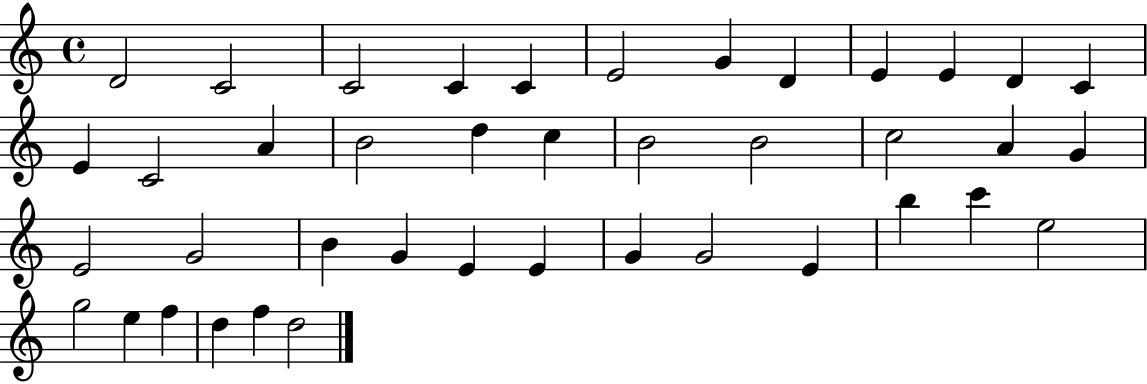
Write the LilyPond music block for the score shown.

{
  \clef treble
  \time 4/4
  \defaultTimeSignature
  \key c \major
  d'2 c'2 | c'2 c'4 c'4 | e'2 g'4 d'4 | e'4 e'4 d'4 c'4 | \break e'4 c'2 a'4 | b'2 d''4 c''4 | b'2 b'2 | c''2 a'4 g'4 | \break e'2 g'2 | b'4 g'4 e'4 e'4 | g'4 g'2 e'4 | b''4 c'''4 e''2 | \break g''2 e''4 f''4 | d''4 f''4 d''2 | \bar "|."
}